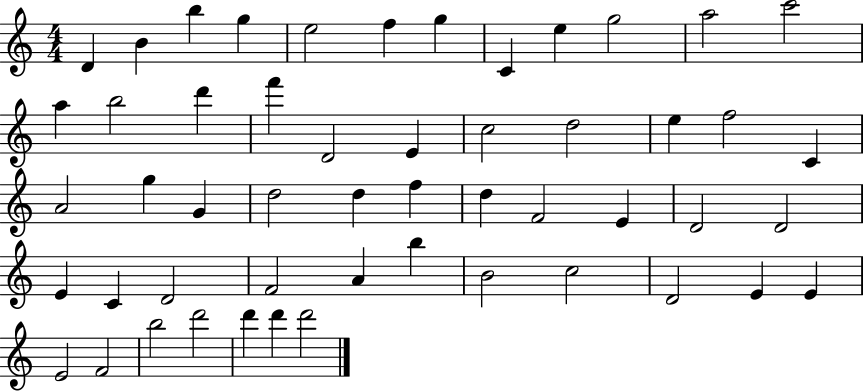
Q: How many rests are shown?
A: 0